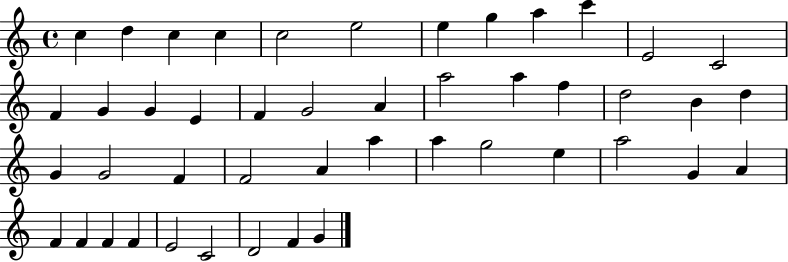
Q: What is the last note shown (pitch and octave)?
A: G4